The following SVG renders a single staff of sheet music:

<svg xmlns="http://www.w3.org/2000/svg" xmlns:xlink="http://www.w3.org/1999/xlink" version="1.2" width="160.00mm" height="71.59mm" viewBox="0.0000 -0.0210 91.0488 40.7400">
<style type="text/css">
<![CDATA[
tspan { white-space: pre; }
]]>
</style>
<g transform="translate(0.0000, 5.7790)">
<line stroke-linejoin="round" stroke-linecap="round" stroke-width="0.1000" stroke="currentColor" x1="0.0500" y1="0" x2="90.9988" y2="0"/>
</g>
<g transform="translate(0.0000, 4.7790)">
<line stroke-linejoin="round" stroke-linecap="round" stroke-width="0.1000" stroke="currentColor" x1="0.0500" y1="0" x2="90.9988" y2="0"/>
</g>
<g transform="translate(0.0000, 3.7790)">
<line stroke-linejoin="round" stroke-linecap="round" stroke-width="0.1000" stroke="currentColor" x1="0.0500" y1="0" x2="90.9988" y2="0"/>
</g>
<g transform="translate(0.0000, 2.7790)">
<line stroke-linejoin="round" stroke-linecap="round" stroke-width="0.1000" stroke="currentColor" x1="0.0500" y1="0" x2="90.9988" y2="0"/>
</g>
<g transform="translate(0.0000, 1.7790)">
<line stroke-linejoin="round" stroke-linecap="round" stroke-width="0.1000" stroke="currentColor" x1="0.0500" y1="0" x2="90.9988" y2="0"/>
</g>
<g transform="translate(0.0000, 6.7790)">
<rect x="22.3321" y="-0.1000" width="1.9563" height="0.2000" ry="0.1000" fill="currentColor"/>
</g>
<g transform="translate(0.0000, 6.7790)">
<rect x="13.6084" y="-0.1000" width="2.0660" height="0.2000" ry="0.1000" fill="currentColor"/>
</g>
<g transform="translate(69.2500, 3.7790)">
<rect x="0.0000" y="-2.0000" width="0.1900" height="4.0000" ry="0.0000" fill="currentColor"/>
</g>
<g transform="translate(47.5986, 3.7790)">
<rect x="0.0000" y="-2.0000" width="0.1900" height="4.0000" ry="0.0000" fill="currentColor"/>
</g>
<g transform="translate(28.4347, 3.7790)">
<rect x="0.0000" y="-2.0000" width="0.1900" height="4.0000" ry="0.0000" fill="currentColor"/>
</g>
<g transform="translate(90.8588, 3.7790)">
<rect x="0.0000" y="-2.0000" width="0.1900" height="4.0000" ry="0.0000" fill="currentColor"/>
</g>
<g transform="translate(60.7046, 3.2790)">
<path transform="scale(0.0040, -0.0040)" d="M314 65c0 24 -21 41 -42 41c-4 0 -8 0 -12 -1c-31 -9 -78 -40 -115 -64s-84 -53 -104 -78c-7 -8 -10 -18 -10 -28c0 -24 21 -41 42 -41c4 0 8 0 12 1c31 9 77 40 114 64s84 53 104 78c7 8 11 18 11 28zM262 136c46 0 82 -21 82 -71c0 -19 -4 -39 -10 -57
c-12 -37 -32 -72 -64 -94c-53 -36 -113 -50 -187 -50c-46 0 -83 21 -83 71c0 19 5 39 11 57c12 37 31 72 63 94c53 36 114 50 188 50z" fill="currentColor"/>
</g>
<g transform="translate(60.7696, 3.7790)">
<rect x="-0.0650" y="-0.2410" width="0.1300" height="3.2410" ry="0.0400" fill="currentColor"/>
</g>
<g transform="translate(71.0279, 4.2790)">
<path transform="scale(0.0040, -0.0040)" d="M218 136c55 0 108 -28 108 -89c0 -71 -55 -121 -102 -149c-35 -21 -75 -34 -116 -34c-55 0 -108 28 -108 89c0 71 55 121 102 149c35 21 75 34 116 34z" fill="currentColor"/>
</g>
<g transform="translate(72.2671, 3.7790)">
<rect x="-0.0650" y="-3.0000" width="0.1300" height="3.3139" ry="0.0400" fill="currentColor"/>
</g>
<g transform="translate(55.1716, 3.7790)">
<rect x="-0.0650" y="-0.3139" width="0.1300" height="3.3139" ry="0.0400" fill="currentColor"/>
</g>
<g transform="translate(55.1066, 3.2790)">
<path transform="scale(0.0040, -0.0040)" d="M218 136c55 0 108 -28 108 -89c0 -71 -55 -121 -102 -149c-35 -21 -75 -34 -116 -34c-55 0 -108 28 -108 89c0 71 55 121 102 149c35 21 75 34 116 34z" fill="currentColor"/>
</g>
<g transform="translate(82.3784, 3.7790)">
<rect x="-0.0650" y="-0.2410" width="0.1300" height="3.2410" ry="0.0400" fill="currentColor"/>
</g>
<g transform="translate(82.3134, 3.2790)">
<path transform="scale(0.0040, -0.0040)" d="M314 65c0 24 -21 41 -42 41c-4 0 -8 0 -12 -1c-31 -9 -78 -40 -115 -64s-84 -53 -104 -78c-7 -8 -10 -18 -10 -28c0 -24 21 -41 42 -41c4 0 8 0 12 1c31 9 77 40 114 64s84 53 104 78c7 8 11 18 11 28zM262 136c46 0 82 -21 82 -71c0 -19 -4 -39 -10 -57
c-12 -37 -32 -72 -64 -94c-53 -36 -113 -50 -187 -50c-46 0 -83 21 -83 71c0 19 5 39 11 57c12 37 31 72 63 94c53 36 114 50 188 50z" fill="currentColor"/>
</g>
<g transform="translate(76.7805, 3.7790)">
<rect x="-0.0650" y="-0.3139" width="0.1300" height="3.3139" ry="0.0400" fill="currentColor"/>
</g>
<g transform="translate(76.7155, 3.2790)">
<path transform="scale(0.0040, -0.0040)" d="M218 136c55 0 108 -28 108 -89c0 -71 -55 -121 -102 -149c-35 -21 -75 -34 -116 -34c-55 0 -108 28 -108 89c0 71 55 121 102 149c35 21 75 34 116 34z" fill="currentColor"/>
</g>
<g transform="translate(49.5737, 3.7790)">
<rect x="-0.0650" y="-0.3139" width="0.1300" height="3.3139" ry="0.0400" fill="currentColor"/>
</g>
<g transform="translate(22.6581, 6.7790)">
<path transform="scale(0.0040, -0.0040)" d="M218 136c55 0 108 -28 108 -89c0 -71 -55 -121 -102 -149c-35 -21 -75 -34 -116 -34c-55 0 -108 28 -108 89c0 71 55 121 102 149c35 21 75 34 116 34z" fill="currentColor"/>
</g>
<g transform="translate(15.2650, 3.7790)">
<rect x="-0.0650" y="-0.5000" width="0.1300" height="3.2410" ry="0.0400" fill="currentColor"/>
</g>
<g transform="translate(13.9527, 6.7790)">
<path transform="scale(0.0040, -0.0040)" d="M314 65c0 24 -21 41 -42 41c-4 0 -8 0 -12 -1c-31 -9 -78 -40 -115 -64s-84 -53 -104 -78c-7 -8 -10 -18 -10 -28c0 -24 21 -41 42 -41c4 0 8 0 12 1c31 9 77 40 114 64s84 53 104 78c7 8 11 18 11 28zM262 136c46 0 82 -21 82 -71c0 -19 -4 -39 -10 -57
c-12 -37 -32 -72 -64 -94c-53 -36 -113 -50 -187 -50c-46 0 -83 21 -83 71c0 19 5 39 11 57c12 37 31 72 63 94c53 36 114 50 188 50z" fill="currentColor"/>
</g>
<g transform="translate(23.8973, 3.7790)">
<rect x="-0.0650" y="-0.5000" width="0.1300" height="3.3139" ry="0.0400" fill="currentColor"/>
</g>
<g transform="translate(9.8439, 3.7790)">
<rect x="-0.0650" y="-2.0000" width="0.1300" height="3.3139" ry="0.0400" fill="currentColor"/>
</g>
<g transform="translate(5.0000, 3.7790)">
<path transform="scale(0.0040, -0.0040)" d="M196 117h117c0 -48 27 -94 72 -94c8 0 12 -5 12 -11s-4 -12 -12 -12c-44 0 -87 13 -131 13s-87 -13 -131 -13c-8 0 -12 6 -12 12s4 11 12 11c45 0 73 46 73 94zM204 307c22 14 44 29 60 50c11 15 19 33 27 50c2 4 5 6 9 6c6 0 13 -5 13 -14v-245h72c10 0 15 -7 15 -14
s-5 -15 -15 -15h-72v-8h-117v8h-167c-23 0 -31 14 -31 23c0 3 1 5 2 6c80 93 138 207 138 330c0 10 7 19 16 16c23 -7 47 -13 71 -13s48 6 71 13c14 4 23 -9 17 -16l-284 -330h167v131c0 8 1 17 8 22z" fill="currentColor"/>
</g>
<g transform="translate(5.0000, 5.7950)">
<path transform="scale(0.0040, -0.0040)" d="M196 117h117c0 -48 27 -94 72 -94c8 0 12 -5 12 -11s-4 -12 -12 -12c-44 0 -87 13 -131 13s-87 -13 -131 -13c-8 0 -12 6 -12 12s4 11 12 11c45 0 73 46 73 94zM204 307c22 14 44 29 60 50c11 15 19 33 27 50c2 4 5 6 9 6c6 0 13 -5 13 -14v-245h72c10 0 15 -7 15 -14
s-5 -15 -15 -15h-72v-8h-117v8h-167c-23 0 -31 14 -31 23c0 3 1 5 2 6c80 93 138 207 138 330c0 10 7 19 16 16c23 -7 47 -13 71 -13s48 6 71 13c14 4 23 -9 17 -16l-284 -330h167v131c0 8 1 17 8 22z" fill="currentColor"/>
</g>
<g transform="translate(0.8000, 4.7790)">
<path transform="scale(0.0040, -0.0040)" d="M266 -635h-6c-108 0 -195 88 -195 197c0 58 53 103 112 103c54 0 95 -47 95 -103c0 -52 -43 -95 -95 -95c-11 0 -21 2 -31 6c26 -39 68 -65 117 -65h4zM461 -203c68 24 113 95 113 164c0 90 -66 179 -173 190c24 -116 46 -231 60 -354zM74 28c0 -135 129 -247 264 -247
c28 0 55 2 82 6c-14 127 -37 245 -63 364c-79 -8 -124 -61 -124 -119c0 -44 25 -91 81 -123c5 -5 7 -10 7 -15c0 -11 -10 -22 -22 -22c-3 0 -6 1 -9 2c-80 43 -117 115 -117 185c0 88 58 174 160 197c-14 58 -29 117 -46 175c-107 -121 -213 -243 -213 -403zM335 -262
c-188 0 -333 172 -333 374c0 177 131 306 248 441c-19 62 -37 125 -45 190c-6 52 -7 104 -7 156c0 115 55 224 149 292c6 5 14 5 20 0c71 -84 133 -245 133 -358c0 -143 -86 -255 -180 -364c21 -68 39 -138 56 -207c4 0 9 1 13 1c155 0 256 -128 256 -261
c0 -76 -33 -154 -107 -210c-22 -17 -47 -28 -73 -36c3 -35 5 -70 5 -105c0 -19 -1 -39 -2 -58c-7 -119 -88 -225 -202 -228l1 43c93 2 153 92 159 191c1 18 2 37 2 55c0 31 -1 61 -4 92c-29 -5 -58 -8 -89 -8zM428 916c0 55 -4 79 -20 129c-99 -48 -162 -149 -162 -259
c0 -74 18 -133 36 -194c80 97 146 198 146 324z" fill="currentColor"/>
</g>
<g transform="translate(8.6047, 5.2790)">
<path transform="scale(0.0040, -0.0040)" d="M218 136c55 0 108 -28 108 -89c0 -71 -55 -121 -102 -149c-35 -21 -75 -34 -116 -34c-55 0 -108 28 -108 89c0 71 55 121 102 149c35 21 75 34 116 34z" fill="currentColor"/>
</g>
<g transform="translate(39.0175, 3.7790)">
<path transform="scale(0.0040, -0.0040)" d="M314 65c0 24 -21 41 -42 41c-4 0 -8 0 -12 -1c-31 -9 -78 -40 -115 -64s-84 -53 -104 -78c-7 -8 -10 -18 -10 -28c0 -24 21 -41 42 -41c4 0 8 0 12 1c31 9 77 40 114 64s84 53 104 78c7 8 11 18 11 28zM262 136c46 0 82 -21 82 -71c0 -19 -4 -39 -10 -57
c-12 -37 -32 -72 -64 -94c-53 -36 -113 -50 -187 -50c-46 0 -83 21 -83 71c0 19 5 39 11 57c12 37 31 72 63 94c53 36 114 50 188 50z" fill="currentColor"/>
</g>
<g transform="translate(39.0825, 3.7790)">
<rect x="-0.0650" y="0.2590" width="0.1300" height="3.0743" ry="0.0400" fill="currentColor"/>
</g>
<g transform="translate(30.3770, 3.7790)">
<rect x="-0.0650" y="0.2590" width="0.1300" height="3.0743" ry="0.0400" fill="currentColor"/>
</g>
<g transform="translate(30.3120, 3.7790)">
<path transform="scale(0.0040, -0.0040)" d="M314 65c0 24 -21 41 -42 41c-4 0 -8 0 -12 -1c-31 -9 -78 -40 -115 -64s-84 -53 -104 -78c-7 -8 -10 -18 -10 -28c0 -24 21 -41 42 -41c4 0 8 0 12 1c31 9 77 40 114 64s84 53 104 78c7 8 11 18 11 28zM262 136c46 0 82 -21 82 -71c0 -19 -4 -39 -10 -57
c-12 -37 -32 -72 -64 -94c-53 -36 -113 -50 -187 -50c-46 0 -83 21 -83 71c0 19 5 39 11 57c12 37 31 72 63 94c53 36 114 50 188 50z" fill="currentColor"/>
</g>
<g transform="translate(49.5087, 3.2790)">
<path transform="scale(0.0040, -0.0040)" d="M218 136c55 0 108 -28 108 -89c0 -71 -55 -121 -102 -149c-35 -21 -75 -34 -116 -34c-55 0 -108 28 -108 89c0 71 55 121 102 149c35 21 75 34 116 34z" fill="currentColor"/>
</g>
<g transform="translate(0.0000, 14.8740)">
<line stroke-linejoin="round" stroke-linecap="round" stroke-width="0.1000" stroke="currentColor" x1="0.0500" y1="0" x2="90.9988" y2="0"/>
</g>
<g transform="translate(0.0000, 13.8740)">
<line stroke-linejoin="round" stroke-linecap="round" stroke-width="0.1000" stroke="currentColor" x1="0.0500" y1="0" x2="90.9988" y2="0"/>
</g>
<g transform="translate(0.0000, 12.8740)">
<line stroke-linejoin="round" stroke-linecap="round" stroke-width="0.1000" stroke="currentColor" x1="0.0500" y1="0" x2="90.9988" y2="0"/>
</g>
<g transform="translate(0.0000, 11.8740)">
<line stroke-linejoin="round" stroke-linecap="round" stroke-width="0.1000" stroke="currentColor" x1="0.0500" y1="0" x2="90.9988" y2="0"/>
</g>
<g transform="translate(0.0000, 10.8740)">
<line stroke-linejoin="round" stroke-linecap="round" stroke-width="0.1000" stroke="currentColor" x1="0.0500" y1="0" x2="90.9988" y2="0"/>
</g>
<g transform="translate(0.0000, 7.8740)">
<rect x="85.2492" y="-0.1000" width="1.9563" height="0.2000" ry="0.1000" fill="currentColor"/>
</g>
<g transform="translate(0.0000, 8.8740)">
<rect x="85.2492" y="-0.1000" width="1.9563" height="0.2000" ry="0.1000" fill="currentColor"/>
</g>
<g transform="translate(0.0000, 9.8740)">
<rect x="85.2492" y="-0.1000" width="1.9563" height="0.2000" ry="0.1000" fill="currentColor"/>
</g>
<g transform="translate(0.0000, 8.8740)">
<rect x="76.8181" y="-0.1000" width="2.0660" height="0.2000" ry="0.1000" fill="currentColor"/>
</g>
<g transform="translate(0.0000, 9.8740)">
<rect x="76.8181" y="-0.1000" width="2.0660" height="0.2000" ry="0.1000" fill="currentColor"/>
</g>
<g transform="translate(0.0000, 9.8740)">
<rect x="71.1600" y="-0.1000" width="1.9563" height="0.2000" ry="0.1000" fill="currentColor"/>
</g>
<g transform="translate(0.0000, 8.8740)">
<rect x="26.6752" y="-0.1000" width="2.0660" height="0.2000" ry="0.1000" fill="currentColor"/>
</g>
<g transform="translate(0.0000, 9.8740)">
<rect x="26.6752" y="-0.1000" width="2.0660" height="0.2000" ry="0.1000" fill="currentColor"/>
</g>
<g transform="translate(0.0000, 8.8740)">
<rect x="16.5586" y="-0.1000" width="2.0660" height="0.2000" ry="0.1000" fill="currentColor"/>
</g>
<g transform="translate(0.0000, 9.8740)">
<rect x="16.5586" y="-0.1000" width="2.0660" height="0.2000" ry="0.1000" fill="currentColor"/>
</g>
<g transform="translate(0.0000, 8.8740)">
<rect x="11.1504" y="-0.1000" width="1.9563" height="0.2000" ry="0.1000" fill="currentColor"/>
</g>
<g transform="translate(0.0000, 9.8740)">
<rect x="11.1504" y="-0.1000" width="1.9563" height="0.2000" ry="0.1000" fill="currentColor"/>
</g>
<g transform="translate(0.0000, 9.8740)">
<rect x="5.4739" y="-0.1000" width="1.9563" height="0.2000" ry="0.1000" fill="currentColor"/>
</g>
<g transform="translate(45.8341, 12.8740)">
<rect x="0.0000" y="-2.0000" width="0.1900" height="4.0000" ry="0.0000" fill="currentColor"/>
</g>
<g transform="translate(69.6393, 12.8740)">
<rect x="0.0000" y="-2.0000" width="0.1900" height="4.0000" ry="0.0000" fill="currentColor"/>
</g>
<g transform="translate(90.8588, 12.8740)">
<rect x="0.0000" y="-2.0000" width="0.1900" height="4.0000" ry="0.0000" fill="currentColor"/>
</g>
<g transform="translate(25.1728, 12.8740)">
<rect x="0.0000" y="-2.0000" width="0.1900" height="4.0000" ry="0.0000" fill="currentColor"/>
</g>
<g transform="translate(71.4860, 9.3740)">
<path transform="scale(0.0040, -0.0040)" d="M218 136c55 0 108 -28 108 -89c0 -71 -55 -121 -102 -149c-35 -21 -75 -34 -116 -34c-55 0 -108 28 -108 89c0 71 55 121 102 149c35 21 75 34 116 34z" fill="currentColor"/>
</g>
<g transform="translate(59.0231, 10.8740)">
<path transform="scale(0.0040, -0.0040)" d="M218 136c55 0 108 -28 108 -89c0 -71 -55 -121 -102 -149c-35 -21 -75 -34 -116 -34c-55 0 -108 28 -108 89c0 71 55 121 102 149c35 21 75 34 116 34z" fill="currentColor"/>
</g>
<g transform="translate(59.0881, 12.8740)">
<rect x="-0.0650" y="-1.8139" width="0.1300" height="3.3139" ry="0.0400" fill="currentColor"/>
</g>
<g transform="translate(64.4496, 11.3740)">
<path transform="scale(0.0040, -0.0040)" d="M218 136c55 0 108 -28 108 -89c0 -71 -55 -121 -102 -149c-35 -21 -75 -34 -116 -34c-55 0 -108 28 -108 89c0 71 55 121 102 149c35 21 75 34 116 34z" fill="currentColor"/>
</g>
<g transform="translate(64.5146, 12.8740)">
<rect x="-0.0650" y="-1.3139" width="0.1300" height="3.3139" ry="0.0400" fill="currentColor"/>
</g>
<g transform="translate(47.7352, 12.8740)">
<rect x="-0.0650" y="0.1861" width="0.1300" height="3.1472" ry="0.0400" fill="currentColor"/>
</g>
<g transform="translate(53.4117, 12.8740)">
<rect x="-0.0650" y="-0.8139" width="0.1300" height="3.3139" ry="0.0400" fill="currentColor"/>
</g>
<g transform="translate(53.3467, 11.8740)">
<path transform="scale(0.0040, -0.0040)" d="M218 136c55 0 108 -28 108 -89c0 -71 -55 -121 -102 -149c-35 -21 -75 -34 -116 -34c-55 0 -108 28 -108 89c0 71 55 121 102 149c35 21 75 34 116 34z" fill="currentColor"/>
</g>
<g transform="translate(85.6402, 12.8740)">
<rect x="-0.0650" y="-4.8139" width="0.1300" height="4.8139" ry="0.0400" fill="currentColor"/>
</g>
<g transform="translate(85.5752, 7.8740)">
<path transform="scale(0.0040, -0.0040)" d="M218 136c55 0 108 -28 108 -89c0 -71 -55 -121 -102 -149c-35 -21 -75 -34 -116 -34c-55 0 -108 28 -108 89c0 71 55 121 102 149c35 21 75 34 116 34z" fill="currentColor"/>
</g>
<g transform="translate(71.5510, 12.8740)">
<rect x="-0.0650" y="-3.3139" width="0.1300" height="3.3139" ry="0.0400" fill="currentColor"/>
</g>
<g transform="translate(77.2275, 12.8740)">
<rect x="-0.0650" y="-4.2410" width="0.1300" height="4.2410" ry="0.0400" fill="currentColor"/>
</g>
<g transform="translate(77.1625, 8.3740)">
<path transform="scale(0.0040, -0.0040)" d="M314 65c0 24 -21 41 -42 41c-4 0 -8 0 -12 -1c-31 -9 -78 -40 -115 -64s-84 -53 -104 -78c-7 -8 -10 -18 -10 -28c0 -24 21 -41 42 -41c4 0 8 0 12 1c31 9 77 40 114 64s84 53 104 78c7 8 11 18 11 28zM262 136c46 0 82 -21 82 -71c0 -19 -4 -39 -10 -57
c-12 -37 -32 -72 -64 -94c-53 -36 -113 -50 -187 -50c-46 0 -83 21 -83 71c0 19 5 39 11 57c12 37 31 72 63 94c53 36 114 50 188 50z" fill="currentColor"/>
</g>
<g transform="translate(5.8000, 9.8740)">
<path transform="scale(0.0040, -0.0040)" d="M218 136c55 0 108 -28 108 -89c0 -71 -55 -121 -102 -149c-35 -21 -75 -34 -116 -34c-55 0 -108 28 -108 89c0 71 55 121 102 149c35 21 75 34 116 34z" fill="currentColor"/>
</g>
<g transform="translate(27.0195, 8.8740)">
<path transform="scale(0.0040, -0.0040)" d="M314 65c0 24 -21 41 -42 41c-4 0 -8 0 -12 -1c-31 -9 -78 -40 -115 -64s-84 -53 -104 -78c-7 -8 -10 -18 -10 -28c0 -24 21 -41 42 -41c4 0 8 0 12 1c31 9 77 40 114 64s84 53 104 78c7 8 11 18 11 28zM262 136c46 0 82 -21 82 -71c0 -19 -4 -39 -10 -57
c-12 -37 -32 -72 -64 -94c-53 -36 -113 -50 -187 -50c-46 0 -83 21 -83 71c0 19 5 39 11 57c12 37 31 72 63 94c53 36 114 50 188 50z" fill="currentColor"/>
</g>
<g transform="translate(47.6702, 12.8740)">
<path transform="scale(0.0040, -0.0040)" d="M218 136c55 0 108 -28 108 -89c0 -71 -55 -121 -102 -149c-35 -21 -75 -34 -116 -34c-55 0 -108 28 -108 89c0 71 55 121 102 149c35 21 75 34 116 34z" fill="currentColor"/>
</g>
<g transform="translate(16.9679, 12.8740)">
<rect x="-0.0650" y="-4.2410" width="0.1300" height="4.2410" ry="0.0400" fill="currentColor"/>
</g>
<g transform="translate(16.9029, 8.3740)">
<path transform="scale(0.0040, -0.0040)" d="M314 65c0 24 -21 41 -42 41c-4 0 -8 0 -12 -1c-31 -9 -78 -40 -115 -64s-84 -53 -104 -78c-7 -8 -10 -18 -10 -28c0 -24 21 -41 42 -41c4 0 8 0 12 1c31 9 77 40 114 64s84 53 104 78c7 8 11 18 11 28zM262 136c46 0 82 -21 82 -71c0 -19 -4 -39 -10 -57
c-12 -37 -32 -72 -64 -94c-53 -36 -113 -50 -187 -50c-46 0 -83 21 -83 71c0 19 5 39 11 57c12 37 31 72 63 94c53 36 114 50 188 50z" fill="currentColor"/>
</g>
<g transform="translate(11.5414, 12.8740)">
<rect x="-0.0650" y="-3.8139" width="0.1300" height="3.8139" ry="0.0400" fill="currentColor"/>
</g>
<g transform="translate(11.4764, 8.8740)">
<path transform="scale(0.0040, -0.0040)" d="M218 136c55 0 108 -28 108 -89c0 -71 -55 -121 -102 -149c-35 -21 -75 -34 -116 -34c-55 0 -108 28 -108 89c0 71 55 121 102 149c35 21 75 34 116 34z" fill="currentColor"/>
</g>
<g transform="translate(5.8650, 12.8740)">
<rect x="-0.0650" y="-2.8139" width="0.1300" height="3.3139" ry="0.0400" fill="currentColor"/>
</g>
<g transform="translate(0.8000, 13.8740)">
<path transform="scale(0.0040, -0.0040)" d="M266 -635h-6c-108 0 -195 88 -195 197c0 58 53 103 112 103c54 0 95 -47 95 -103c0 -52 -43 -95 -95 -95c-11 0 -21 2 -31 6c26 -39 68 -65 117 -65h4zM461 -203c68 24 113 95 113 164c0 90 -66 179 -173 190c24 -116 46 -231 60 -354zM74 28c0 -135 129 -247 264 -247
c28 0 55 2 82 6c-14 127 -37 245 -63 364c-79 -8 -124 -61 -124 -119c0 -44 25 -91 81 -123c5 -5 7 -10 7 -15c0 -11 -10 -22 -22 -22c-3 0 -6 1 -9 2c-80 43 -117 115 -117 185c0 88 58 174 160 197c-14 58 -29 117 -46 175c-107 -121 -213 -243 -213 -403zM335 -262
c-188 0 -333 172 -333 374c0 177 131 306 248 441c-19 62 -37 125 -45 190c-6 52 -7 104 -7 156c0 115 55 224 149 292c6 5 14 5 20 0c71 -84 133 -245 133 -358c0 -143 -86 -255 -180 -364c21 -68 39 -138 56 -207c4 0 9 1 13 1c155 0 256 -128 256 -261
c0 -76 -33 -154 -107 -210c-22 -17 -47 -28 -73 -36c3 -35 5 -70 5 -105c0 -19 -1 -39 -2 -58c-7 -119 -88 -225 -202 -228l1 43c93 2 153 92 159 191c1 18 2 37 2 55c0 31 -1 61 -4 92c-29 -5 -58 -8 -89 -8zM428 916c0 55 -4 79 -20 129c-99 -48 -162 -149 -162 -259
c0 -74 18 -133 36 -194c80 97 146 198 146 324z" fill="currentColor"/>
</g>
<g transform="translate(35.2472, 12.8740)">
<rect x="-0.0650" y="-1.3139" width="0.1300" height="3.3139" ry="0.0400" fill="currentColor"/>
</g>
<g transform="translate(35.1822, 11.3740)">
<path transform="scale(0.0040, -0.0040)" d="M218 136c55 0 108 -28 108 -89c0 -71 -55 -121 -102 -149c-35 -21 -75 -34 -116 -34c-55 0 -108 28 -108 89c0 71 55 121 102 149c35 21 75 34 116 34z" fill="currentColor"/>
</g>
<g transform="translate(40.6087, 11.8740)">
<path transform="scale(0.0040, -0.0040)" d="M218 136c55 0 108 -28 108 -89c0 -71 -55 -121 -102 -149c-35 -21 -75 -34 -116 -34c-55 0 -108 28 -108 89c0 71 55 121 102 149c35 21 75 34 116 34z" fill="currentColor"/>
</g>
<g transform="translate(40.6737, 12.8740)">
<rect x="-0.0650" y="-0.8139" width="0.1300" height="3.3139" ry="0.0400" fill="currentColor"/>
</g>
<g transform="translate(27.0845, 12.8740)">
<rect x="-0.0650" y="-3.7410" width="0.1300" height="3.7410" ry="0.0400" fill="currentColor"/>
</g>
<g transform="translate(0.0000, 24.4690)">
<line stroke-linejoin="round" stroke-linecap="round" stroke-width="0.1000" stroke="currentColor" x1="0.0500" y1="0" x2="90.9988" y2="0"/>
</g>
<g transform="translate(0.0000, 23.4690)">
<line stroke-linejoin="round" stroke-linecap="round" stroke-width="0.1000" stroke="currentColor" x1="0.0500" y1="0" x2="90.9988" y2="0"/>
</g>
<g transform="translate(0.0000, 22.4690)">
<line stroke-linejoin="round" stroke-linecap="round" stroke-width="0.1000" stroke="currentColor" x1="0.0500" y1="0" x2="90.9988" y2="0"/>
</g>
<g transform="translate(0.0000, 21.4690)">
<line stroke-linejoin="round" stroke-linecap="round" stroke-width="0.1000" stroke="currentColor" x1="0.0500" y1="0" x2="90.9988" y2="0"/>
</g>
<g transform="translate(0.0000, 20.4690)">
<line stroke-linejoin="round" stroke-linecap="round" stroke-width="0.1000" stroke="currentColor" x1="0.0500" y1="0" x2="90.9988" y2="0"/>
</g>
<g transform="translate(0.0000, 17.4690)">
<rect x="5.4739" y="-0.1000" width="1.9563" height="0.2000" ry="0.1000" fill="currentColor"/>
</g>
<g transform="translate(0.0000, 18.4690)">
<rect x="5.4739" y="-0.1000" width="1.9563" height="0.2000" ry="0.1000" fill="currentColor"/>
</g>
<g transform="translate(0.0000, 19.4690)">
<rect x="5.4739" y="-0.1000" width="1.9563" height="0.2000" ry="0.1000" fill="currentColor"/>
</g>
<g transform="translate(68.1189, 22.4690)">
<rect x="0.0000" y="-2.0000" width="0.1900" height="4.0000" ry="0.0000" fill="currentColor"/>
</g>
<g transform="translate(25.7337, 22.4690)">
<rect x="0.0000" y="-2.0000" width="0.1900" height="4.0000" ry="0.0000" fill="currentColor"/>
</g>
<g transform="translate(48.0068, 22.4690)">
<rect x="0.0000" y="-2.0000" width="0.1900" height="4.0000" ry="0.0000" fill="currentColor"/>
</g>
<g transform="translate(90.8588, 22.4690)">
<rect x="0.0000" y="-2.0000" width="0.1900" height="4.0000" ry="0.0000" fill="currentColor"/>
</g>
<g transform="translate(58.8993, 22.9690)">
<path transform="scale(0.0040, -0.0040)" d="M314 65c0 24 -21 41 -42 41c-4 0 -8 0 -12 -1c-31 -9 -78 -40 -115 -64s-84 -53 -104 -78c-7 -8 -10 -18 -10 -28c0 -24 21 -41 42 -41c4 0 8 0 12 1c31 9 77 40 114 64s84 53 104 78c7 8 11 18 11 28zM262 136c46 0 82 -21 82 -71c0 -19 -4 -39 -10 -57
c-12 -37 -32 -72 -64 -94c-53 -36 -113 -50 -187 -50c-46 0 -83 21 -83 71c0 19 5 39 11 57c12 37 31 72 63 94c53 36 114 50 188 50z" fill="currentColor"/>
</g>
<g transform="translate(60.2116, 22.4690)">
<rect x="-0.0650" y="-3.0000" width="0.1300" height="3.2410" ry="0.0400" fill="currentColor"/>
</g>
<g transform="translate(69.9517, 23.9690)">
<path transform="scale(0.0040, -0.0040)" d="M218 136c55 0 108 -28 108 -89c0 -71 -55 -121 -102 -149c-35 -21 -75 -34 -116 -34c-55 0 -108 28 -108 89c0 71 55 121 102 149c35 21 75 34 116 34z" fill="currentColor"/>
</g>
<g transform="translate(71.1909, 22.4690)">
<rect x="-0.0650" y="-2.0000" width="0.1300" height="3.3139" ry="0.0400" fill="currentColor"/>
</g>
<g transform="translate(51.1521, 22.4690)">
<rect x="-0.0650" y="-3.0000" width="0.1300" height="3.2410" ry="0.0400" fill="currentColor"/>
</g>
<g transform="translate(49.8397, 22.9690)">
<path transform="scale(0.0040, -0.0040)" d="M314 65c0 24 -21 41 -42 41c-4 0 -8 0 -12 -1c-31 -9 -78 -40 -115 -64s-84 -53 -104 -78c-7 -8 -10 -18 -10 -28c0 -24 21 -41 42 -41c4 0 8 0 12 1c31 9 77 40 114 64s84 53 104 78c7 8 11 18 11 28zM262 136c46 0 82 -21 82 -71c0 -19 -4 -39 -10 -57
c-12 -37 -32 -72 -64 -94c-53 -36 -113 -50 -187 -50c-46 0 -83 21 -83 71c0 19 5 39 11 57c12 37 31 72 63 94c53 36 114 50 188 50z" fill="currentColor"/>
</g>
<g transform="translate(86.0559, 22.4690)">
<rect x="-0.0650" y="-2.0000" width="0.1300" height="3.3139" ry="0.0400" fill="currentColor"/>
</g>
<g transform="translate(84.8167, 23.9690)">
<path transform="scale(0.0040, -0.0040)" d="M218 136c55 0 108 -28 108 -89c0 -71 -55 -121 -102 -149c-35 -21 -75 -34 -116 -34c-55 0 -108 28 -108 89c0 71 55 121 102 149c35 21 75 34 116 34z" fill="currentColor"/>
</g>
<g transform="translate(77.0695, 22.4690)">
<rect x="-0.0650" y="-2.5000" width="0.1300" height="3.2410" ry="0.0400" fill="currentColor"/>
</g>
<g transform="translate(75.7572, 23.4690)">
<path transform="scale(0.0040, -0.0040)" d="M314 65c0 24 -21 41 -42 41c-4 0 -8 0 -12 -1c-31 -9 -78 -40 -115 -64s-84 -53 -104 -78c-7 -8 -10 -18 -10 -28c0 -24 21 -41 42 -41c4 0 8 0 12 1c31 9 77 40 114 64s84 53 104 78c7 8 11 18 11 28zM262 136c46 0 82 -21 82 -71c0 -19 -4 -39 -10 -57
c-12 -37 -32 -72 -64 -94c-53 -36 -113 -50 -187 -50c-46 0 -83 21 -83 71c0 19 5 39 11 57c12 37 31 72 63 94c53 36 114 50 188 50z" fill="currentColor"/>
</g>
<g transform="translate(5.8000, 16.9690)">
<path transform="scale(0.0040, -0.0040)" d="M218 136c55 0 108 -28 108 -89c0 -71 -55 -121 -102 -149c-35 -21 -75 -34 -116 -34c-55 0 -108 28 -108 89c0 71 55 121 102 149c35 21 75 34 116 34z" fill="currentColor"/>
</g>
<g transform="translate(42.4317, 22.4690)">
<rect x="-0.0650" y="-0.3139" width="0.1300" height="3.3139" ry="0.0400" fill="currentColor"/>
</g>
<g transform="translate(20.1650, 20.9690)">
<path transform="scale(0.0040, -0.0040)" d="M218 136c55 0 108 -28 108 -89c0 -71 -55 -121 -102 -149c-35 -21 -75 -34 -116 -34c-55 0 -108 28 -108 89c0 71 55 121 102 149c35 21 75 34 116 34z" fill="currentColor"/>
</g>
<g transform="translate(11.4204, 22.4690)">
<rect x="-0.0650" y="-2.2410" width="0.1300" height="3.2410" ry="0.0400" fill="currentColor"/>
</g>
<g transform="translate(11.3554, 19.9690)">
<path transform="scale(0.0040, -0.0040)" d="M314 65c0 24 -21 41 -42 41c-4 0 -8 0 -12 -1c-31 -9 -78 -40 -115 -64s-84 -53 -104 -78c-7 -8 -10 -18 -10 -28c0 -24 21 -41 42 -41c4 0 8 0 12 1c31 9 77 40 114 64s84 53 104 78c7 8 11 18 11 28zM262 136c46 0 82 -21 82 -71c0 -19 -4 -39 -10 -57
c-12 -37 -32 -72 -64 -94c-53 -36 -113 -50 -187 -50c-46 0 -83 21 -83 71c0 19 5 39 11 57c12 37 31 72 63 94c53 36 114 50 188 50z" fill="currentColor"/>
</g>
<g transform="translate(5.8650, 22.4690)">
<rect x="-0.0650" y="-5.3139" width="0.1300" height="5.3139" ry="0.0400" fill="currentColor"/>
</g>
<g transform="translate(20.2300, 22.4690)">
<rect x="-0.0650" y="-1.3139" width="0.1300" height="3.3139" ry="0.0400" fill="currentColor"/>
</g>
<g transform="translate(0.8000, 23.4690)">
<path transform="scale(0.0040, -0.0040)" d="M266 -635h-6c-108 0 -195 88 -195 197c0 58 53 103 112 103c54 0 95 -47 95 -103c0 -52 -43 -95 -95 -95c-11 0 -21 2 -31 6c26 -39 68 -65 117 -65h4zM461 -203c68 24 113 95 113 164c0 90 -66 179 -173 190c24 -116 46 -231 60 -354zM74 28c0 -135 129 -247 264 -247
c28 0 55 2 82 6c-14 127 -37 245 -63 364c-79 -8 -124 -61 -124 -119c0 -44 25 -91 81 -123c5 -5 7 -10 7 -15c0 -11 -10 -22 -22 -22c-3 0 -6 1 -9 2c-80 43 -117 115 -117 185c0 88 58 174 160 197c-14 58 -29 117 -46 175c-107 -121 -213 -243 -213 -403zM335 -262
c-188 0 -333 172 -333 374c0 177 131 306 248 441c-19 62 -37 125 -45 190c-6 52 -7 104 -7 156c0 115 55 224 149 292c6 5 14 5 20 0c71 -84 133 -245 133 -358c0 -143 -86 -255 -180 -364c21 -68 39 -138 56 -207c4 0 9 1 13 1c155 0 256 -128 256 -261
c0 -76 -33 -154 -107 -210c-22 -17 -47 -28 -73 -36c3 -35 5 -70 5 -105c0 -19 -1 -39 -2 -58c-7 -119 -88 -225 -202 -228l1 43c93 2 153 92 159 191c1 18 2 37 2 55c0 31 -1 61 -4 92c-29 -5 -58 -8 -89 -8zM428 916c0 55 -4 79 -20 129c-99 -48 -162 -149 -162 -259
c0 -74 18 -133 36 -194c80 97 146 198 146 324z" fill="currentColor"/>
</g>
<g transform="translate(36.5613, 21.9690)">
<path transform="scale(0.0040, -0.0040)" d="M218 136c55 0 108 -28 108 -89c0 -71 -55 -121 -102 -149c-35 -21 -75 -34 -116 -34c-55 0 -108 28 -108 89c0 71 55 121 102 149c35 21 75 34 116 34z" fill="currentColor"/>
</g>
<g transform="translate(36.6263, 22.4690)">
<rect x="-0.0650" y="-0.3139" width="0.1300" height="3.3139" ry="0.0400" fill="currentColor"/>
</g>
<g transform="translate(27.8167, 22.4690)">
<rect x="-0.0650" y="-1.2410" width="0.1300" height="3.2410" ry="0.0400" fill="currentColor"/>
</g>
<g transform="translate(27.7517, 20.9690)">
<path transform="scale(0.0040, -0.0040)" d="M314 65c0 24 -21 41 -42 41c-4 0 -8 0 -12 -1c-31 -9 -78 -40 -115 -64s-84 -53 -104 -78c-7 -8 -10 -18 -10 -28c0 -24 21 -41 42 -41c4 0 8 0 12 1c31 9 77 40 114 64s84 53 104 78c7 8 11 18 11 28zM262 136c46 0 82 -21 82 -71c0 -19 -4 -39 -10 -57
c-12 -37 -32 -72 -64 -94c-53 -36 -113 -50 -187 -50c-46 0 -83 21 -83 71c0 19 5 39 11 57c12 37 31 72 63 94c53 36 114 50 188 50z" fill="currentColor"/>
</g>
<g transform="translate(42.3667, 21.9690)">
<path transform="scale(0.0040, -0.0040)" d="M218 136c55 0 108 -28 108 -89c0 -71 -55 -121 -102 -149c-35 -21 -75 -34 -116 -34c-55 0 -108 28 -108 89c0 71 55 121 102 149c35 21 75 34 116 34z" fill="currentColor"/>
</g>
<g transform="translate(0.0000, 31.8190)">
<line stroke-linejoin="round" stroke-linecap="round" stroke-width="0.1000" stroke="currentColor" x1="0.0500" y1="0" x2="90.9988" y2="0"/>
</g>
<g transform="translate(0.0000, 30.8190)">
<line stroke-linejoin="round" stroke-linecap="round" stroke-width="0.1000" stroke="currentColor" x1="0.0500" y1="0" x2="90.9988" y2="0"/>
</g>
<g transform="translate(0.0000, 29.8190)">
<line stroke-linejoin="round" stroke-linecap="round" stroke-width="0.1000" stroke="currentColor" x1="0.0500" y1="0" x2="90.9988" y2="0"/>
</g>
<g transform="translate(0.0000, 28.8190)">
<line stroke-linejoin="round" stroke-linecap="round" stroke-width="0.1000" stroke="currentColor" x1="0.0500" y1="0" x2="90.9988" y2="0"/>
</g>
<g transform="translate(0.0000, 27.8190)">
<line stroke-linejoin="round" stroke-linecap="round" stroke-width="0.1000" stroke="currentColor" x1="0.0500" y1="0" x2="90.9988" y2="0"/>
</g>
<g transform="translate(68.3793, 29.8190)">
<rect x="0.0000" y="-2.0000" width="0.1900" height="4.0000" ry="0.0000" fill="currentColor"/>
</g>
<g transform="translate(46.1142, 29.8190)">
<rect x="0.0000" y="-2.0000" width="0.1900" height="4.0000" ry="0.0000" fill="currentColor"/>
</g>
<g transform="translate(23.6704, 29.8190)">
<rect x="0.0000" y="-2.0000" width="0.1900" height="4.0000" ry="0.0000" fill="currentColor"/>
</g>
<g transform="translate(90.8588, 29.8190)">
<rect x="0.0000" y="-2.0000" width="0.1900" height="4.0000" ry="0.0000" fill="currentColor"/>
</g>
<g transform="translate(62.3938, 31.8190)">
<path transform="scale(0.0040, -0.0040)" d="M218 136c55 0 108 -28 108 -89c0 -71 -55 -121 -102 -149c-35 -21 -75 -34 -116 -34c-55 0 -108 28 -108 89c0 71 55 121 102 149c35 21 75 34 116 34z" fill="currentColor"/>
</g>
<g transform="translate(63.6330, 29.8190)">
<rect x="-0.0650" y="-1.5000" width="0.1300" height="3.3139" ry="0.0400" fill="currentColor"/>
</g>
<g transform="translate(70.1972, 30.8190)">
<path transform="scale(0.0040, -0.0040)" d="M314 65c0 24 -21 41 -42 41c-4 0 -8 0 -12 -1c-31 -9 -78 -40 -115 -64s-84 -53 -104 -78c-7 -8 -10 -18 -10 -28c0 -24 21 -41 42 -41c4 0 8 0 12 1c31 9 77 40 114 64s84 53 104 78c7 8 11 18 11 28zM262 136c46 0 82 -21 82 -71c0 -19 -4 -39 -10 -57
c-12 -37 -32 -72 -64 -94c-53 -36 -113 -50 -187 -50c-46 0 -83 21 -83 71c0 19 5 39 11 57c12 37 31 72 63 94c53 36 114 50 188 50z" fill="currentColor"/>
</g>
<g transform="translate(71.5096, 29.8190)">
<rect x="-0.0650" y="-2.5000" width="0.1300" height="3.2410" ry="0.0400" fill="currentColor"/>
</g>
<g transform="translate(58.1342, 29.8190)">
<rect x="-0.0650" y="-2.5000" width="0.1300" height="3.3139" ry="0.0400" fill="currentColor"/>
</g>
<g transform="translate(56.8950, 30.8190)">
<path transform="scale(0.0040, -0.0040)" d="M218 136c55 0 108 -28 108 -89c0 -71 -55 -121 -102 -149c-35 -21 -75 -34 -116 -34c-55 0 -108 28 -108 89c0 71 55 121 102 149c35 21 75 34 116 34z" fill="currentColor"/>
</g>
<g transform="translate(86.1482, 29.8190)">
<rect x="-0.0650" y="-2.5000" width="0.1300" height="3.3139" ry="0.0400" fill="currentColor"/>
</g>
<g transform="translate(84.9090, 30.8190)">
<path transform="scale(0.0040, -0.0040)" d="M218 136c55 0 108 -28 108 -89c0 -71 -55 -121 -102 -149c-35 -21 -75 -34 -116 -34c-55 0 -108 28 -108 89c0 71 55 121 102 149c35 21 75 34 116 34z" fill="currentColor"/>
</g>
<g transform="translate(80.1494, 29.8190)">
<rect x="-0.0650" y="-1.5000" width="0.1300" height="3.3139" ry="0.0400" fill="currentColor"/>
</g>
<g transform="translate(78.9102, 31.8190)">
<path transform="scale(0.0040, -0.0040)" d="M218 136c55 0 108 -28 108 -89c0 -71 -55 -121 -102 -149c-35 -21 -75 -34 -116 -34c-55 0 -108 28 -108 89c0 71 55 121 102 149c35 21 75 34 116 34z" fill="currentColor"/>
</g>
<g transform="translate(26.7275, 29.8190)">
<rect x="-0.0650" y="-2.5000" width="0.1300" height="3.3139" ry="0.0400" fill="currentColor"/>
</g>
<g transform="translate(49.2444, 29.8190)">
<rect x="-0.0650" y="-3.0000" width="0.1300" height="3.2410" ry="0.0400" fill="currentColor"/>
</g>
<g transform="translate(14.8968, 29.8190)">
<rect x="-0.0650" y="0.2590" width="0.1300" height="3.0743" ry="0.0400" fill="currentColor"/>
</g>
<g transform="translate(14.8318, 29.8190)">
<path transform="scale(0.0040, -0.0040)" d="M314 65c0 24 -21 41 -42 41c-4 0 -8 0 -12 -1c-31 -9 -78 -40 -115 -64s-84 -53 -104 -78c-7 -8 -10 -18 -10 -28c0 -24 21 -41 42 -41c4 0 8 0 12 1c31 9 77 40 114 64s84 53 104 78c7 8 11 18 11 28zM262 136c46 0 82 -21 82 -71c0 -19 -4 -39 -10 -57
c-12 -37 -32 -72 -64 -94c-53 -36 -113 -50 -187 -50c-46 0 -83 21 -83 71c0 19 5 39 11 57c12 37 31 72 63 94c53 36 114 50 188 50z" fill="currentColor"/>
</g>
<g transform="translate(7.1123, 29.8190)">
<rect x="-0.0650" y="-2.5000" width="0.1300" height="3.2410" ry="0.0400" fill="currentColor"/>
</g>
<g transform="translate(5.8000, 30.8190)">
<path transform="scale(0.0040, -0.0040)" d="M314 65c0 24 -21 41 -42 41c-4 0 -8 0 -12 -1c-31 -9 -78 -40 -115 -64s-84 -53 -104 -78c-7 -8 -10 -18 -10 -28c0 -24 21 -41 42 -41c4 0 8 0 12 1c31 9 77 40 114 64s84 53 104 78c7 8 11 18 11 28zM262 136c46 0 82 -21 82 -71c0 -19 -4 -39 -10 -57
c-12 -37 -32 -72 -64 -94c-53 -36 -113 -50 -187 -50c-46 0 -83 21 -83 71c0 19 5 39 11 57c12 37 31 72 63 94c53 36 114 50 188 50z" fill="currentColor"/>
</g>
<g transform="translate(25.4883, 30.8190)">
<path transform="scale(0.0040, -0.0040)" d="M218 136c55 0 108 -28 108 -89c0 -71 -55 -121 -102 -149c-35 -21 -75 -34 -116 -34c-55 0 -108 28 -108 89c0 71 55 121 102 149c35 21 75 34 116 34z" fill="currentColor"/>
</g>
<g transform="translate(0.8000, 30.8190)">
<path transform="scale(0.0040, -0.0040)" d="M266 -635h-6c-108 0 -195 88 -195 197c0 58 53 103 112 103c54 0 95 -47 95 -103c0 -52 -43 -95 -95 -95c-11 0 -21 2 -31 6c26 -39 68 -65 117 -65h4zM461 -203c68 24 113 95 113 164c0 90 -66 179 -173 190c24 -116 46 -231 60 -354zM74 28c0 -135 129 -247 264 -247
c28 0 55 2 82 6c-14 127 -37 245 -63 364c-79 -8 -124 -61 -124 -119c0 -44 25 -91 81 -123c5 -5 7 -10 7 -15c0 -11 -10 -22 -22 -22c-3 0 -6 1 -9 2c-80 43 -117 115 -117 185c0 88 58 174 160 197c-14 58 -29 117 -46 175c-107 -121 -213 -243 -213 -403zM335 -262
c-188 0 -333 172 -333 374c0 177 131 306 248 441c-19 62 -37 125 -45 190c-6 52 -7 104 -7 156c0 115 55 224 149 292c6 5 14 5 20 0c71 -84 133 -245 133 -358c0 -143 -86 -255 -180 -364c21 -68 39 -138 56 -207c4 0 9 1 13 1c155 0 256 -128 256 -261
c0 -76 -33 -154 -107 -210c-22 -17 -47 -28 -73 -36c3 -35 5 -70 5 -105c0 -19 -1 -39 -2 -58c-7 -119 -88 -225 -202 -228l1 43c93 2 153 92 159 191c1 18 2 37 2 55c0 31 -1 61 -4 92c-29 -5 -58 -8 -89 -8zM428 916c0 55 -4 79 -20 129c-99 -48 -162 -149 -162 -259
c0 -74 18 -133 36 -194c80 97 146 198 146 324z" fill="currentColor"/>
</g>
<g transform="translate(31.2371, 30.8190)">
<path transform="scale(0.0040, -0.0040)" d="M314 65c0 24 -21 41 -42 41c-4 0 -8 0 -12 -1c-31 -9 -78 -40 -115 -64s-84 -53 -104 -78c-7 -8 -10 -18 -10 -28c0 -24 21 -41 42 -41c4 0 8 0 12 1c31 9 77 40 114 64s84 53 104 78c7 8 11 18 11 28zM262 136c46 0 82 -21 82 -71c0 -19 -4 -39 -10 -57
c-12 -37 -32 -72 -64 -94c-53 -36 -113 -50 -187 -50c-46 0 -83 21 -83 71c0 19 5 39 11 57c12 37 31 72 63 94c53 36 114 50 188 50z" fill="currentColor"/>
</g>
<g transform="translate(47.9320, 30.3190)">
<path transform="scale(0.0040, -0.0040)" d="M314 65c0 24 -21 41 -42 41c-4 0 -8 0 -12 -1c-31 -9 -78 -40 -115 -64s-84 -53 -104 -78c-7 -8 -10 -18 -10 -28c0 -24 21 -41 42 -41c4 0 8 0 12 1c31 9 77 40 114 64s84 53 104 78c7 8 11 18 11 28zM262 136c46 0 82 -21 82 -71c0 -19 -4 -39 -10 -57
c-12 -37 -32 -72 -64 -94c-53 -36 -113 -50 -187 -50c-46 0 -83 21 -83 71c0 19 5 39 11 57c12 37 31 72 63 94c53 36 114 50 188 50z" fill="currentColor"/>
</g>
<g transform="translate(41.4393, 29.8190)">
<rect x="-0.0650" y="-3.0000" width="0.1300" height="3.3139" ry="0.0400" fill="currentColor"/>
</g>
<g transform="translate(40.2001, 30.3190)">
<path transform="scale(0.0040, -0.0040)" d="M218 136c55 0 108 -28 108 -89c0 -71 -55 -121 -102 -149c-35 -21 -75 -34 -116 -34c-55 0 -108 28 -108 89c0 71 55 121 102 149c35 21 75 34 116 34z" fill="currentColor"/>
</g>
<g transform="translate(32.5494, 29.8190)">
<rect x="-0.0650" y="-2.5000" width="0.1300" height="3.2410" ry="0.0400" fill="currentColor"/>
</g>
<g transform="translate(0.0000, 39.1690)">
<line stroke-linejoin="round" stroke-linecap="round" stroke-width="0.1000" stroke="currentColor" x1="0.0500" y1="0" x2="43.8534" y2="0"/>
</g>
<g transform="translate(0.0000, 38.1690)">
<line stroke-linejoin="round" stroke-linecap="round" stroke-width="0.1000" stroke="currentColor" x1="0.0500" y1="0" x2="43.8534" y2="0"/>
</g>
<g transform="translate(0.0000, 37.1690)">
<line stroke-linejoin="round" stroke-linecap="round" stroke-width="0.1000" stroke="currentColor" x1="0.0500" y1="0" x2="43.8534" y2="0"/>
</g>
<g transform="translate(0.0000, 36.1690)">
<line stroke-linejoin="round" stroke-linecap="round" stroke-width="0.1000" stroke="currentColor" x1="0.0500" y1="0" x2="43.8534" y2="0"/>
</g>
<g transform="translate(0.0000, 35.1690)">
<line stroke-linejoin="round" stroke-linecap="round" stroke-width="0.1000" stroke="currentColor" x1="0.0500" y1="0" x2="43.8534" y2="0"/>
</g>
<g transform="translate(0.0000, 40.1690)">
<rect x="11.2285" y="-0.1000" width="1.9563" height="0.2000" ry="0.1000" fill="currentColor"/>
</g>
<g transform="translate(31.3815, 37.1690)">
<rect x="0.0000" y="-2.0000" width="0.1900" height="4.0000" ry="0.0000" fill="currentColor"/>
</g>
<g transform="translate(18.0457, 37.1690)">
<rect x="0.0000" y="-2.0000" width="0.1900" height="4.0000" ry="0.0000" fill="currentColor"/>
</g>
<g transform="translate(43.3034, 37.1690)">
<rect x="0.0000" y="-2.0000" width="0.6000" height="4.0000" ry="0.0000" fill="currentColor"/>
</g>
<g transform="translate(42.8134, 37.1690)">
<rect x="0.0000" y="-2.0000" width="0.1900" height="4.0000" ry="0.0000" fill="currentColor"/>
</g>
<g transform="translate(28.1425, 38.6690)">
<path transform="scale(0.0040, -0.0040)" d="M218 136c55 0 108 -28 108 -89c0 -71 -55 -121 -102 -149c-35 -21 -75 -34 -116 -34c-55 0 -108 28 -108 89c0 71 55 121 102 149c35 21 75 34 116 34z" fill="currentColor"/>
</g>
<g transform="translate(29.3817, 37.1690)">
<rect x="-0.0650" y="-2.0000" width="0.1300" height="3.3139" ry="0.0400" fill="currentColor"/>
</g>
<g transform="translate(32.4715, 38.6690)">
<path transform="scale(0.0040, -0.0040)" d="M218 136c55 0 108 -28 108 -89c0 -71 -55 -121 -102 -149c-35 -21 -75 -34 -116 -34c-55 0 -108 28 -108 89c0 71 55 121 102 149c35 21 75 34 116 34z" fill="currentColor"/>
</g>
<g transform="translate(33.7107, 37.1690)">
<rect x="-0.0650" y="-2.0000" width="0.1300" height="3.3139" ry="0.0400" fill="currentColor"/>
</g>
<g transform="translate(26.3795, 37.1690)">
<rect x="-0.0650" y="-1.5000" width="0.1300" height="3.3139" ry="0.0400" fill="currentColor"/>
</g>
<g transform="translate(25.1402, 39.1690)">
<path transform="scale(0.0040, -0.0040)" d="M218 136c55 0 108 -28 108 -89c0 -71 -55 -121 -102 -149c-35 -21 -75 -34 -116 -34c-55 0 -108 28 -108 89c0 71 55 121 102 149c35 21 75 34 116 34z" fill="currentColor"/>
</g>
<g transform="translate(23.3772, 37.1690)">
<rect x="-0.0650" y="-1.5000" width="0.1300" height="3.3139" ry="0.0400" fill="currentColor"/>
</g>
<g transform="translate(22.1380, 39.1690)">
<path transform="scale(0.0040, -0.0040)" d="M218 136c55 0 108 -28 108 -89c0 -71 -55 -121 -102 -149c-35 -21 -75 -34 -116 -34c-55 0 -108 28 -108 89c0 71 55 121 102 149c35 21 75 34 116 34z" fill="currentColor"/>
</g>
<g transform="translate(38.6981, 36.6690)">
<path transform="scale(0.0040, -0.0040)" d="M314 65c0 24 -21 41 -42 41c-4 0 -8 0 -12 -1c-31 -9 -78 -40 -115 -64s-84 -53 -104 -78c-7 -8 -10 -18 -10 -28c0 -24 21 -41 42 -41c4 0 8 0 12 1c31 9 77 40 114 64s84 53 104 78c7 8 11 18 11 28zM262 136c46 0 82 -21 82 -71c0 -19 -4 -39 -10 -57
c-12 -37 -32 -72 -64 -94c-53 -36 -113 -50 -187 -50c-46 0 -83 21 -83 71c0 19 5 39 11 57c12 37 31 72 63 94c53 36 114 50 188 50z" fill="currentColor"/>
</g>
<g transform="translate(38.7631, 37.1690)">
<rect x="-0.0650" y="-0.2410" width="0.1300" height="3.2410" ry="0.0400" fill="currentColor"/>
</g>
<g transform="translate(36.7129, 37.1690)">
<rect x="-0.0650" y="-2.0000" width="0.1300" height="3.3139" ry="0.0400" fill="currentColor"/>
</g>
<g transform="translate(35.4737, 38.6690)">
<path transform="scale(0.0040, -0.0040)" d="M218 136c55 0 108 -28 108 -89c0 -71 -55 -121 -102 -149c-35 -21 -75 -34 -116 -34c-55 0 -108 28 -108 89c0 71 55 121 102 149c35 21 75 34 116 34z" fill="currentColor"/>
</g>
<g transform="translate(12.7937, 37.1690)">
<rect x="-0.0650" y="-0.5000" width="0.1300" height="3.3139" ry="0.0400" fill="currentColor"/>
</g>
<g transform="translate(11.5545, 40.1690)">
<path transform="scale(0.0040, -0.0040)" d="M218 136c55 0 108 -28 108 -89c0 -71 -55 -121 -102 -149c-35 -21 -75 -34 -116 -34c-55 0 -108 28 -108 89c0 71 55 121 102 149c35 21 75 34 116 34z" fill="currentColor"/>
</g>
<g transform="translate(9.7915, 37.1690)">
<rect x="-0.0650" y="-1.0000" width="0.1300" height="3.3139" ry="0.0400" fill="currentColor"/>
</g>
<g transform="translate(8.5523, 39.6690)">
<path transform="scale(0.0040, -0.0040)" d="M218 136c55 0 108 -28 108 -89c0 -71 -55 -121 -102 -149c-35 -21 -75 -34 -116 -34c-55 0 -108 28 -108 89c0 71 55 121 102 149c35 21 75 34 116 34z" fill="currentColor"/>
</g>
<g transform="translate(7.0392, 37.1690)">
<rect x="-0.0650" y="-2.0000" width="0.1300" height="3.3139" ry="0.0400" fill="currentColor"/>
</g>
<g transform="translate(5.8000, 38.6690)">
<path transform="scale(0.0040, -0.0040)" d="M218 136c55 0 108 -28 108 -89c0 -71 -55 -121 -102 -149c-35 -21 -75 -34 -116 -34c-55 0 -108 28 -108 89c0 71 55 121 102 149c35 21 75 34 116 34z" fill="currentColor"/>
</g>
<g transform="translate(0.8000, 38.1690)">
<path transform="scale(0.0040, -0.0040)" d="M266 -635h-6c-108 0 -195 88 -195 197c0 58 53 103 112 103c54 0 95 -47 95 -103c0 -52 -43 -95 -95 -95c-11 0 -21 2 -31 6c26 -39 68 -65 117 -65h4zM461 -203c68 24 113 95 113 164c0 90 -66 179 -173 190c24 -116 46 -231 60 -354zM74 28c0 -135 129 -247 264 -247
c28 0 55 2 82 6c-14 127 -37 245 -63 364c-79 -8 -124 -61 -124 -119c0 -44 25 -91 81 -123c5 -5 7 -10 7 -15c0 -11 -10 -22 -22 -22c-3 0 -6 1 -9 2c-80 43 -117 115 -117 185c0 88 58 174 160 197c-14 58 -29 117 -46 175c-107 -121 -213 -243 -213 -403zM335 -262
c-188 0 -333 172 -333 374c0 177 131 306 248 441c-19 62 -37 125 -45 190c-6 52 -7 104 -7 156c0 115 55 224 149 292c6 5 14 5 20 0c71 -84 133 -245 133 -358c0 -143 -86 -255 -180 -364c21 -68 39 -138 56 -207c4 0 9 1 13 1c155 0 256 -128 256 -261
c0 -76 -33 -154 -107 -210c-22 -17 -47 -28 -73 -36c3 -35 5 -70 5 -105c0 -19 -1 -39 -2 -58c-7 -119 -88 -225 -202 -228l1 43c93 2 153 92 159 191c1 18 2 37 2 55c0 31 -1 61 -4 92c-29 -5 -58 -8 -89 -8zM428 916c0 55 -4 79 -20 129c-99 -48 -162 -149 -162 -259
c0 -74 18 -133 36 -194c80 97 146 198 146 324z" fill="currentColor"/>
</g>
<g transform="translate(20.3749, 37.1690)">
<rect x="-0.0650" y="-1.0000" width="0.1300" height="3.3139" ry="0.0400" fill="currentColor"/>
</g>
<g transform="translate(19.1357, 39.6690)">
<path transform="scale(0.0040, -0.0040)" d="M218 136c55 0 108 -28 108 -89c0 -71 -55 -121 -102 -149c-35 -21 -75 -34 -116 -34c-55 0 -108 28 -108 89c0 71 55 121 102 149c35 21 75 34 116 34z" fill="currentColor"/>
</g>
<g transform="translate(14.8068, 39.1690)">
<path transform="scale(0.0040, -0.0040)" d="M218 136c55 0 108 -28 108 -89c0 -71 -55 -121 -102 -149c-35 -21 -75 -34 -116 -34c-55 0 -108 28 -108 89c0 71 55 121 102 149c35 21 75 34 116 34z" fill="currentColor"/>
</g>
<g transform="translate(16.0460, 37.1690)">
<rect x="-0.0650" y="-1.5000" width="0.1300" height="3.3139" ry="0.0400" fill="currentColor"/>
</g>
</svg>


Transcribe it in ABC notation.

X:1
T:
M:4/4
L:1/8
K:C
F2 C4 C2 | B4 B4 | c2 c2 c4 | A2 c2 c4 |
a2 c'2 d'4 | c'4 e2 d2 | B2 d2 f2 e2 | b2 d'4 e'2 |
f'2 g4 e2 | e4 c2 c2 | A4 A4 | F2 G4 F2 |
G4 B4 | G2 G4 A2 | A4 G2 E2 | G4 E2 G2 |
F2 D2 C2 E2 | D2 E2 E2 F2 | F2 F2 c4 |]